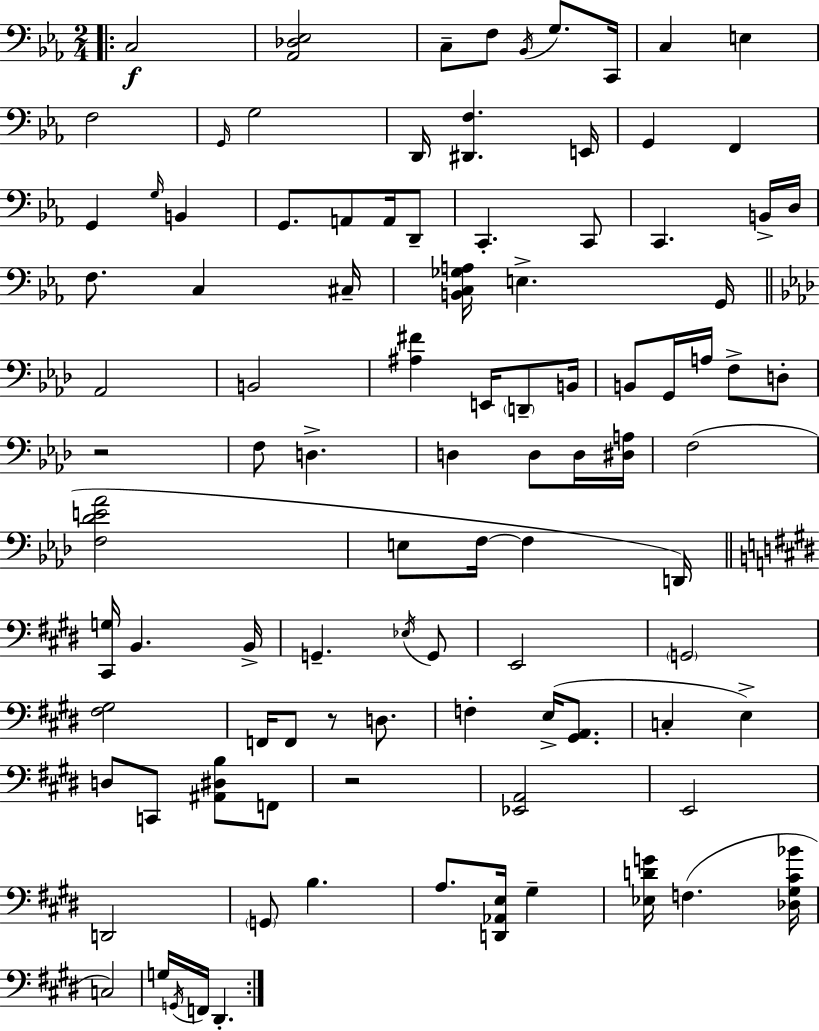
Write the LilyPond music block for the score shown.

{
  \clef bass
  \numericTimeSignature
  \time 2/4
  \key c \minor
  \repeat volta 2 { \bar ".|:" c2\f | <aes, des ees>2 | c8-- f8 \acciaccatura { bes,16 } g8. c,16 | c4 e4 | \break f2 | \grace { g,16 } g2 | d,16 <dis, f>4. e,16 | g,4 f,4 | \break g,4 \grace { g16 } b,4 | g,8. a,8 a,16 d,8-- | c,4.-. c,8 | c,4. b,16-> d16 | \break f8. c4 cis16-- | <b, c ges a>16 e4.-> g,16 | \bar "||" \break \key aes \major aes,2 | b,2 | <ais fis'>4 e,16 \parenthesize d,8-- b,16 | b,8 g,16 a16 f8-> d8-. | \break r2 | f8 d4.-> | d4 d8 d16 <dis a>16 | f2( | \break <f des' e' aes'>2 | e8 f16~ f4 d,16) | \bar "||" \break \key e \major <cis, g>16 b,4. b,16-> | g,4.-- \acciaccatura { ees16 } g,8 | e,2 | \parenthesize g,2 | \break <fis gis>2 | f,16 f,8 r8 d8. | f4-. e16->( <gis, a,>8. | c4-. e4->) | \break d8 c,8 <ais, dis b>8 f,8 | r2 | <ees, a,>2 | e,2 | \break d,2 | \parenthesize g,8 b4. | a8. <d, aes, e>16 gis4-- | <ees d' g'>16 f4.( <des gis cis' bes'>16 | \break c2) | g16 \acciaccatura { g,16 } f,16 dis,4.-. | }
}